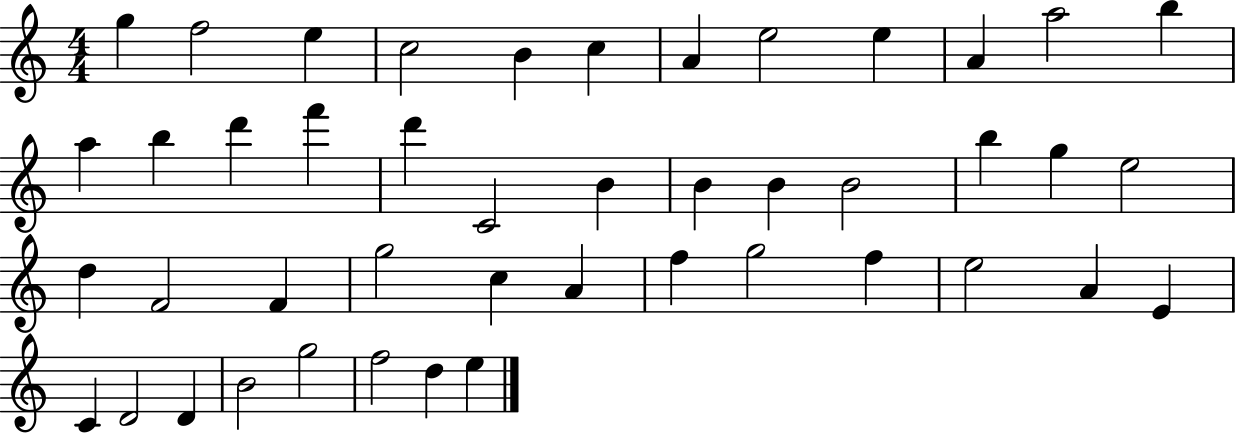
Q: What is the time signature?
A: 4/4